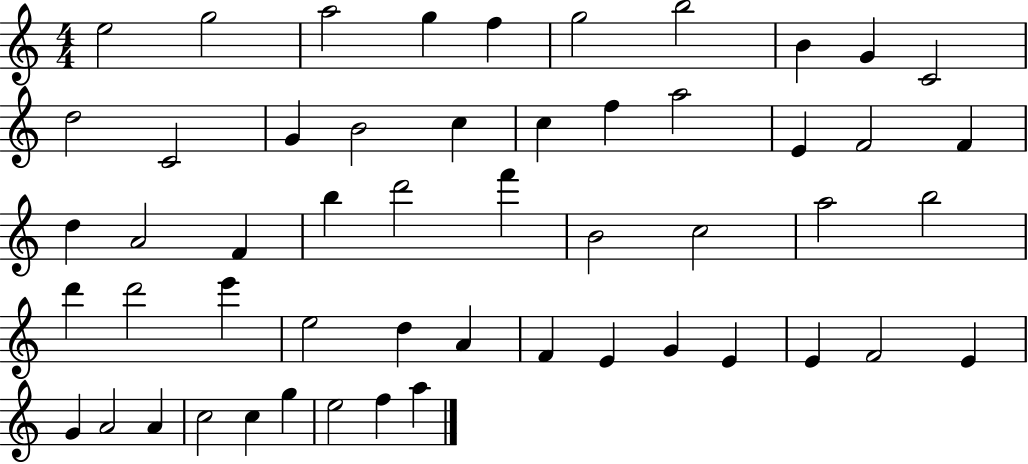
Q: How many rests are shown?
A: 0